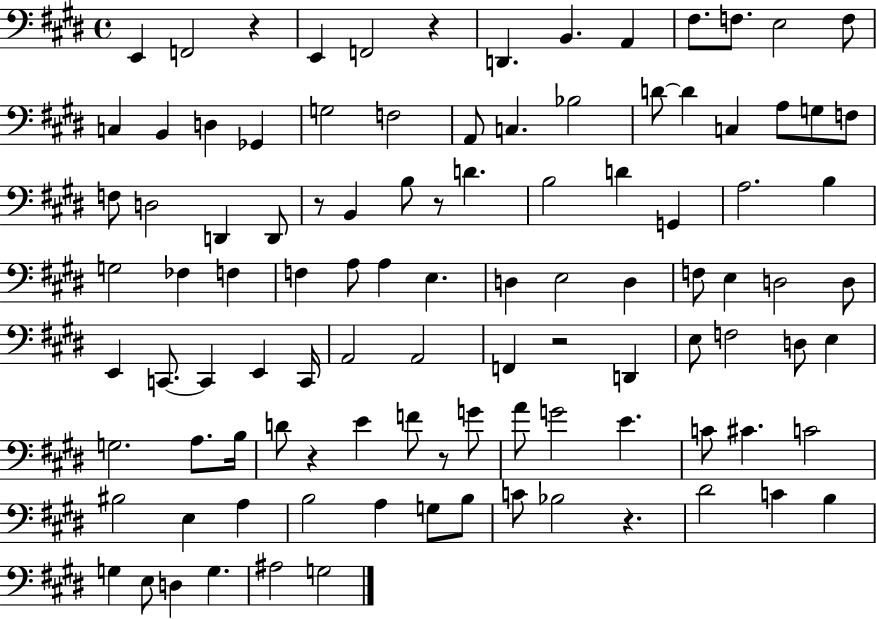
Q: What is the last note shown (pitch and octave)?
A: G3